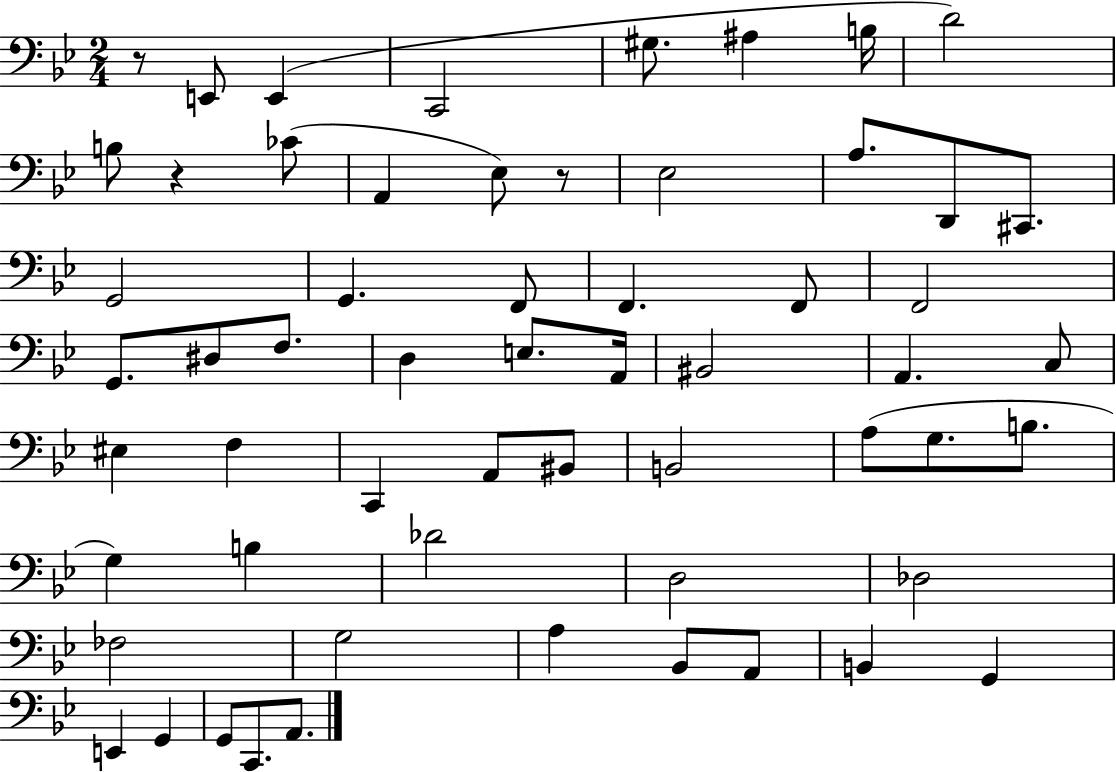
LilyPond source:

{
  \clef bass
  \numericTimeSignature
  \time 2/4
  \key bes \major
  r8 e,8 e,4( | c,2 | gis8. ais4 b16 | d'2) | \break b8 r4 ces'8( | a,4 ees8) r8 | ees2 | a8. d,8 cis,8. | \break g,2 | g,4. f,8 | f,4. f,8 | f,2 | \break g,8. dis8 f8. | d4 e8. a,16 | bis,2 | a,4. c8 | \break eis4 f4 | c,4 a,8 bis,8 | b,2 | a8( g8. b8. | \break g4) b4 | des'2 | d2 | des2 | \break fes2 | g2 | a4 bes,8 a,8 | b,4 g,4 | \break e,4 g,4 | g,8 c,8. a,8. | \bar "|."
}